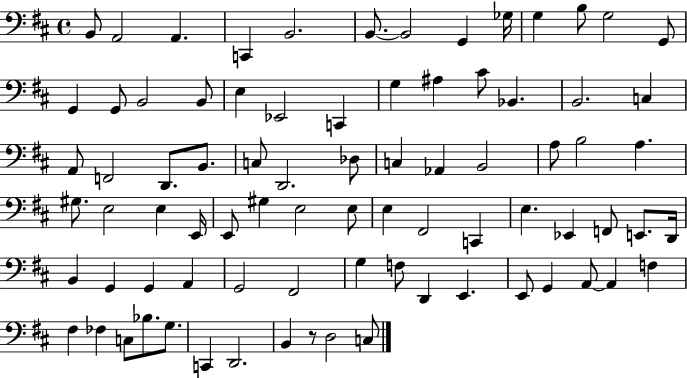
{
  \clef bass
  \time 4/4
  \defaultTimeSignature
  \key d \major
  b,8 a,2 a,4. | c,4 b,2. | b,8.~ b,2 g,4 ges16 | g4 b8 g2 g,8 | \break g,4 g,8 b,2 b,8 | e4 ees,2 c,4 | g4 ais4 cis'8 bes,4. | b,2. c4 | \break a,8 f,2 d,8. b,8. | c8 d,2. des8 | c4 aes,4 b,2 | a8 b2 a4. | \break gis8. e2 e4 e,16 | e,8 gis4 e2 e8 | e4 fis,2 c,4 | e4. ees,4 f,8 e,8. d,16 | \break b,4 g,4 g,4 a,4 | g,2 fis,2 | g4 f8 d,4 e,4. | e,8 g,4 a,8~ a,4 f4 | \break fis4 fes4 c8 bes8. g8. | c,4 d,2. | b,4 r8 d2 c8 | \bar "|."
}